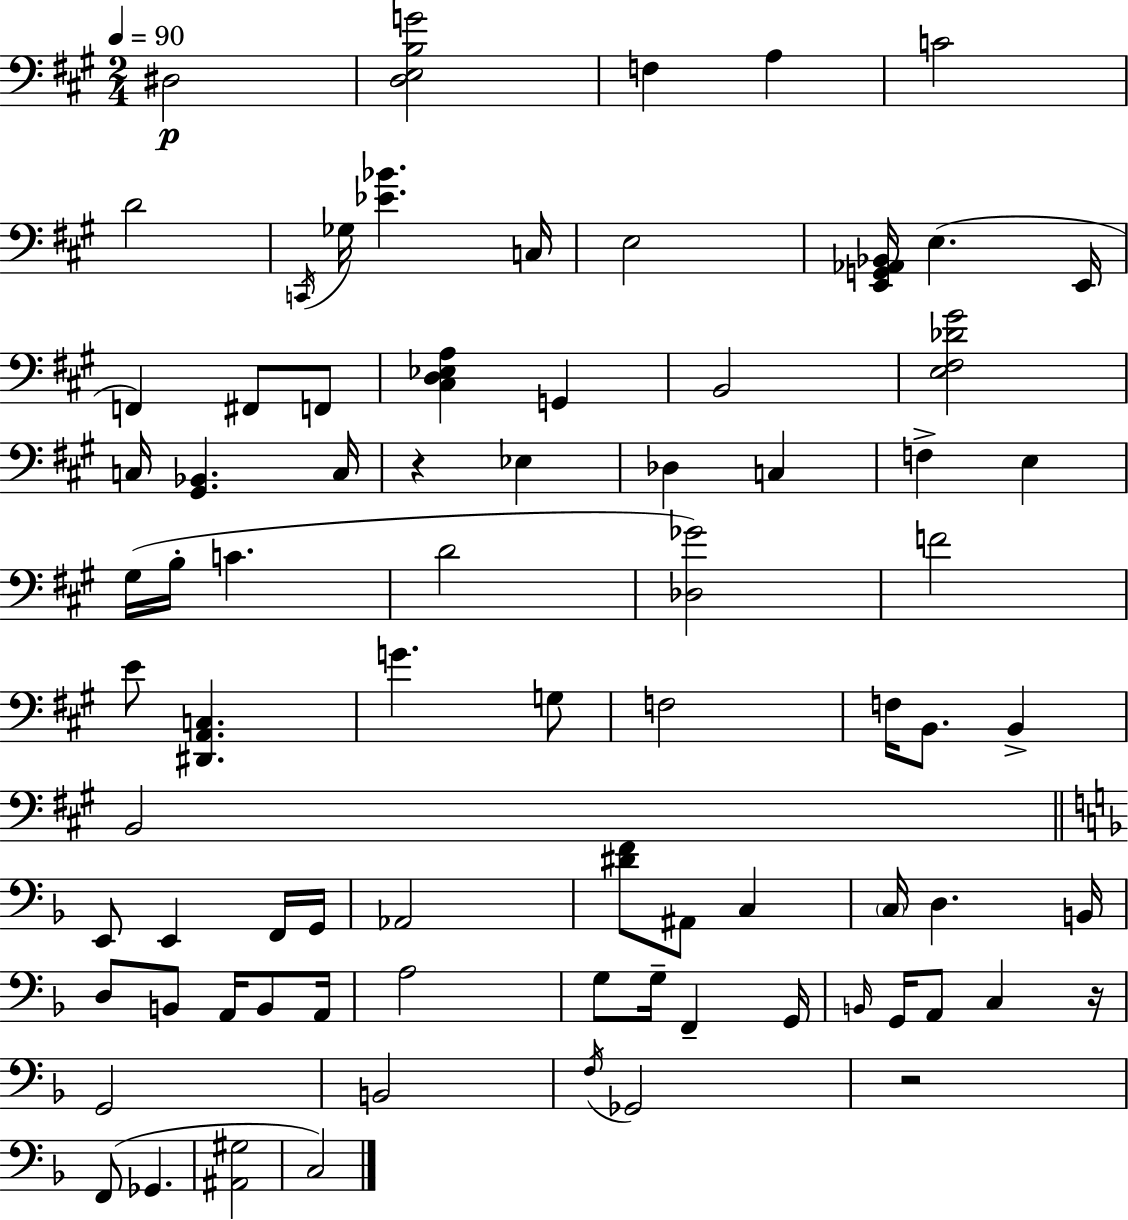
{
  \clef bass
  \numericTimeSignature
  \time 2/4
  \key a \major
  \tempo 4 = 90
  dis2\p | <d e b g'>2 | f4 a4 | c'2 | \break d'2 | \acciaccatura { c,16 } ges16 <ees' bes'>4. c16 | e2 | <e, g, aes, bes,>16 e4.( e,16 | \break f,4) fis,8 f,8 | <cis d ees a>4 g,4 | b,2 | <e fis des' gis'>2 | \break c16 <gis, bes,>4. c16 | r4 ees4 | des4 c4 | f4-> e4 | \break gis16( b16-. c'4. | d'2 | <des ges'>2) | f'2 | \break e'8 <dis, a, c>4. | g'4. g8 | f2 | f16 b,8. b,4-> | \break b,2 | \bar "||" \break \key f \major e,8 e,4 f,16 g,16 | aes,2 | <dis' f'>8 ais,8 c4 | \parenthesize c16 d4. b,16 | \break d8 b,8 a,16 b,8 a,16 | a2 | g8 g16-- f,4-- g,16 | \grace { b,16 } g,16 a,8 c4 r16 | \break g,2 | b,2 | \acciaccatura { f16 } ges,2 | r2 | \break f,8( ges,4. | <ais, gis>2 | c2) | \bar "|."
}